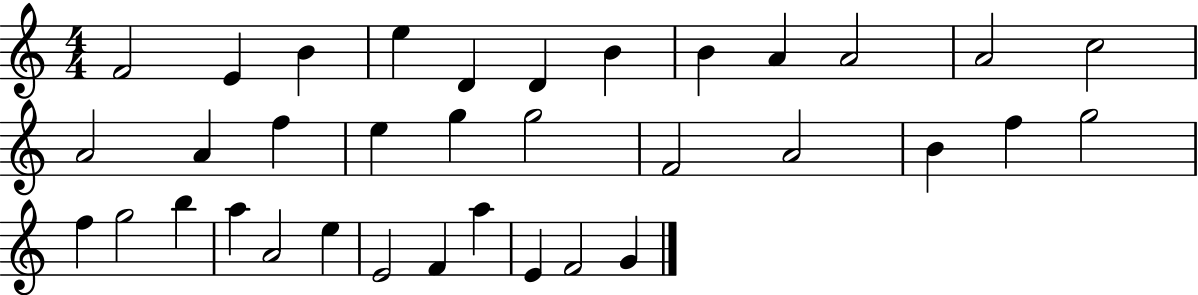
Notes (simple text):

F4/h E4/q B4/q E5/q D4/q D4/q B4/q B4/q A4/q A4/h A4/h C5/h A4/h A4/q F5/q E5/q G5/q G5/h F4/h A4/h B4/q F5/q G5/h F5/q G5/h B5/q A5/q A4/h E5/q E4/h F4/q A5/q E4/q F4/h G4/q